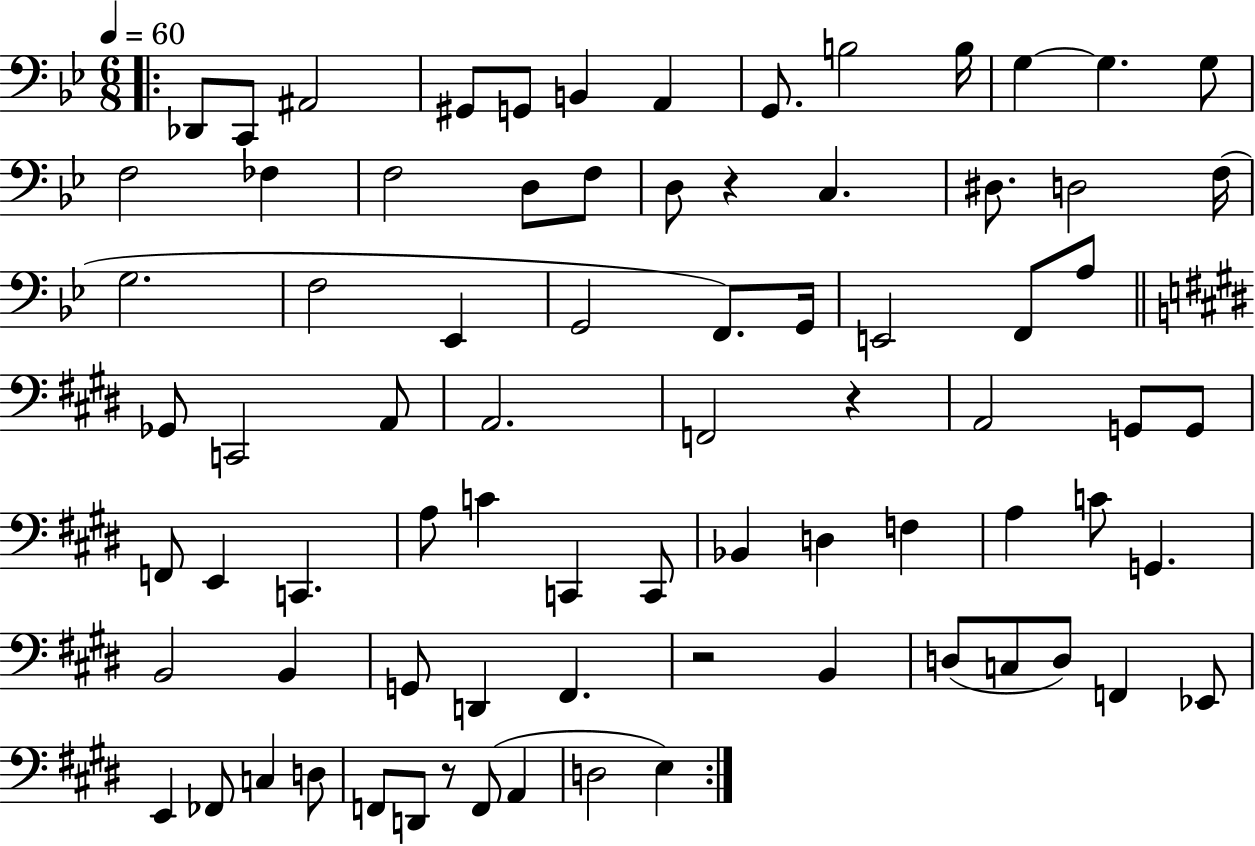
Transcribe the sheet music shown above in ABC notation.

X:1
T:
M:6/8
L:1/8
Q:1/4=60
K:Bb clef=bass
|: _D,, C,, ^A,,4 | ^G,, =G,, =B,,2 A,,2 | G,,3/2 =B,4 =B,/2 | G,2- G,3 G, |
F,4 _F,2 | F,4 D, F, | D, z2 C,3 | ^D,3/2 =D,4 (F,/2 |
G,6 | F,4 E,,2 | G,,4 F,,3/2) G,,/2 | =E,,4 F,, A, ||
K:E clef=bass
_G,, =C,,4 A,, | A,,6 | =F,,4 z2 | A,,4 =G,, =G,, |
=F,, E,,2 =C,,3 | A, =C2 =C,,2 =C,, | _B,,2 =D,2 =F,2 | A,2 =C =G,,3 |
B,,4 B,,2 | =G,, =D,,2 F,,3 | z4 B,,2 | (=D, =C, =D,) =F,,2 _E,, |
E,,2 _F,, =C,2 =D, | =F,, =D,, z (=F,, A,,2 | =D,4 E,2) :|